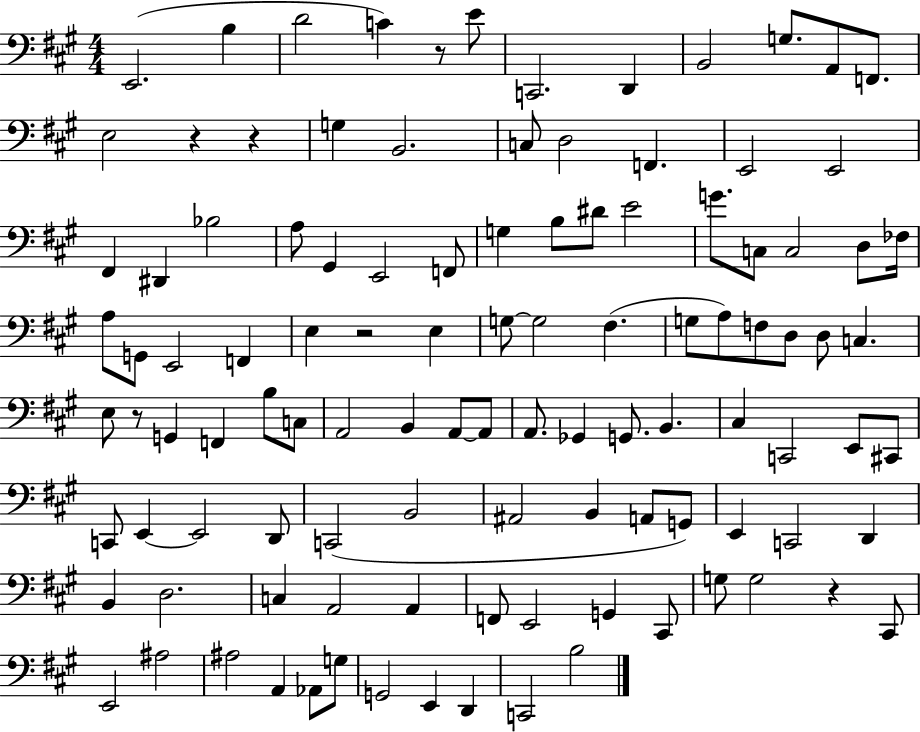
X:1
T:
M:4/4
L:1/8
K:A clef=bass
(E,,6 B,2 | D4 =C2) z E | =C,,6 D,,2 | B,,4 =G,3/2 A,, =F,,3/2 |
E,4 z2 z2 | =G,2 B,,6 | =C, D,4 =F,,3 | E,,4 E,,4 |
F,,2 ^D,,2 _B,4 | A, G,,2 E,,4 =F,, | =G,2 B, ^D E4 | =G3/2 =C, =C,4 D, _F,/2 |
A, =G,, E,,4 =F,,2 | E,2 z4 E,2 | =G,- =G,4 (F,3 | =G, A,) =F, D, D, =C,3 |
E, z =G,,2 =F,,2 B, =C, | A,,4 B,,2 A,,- A,, | A,,3/2 _G,,2 =G,,3/2 B,,3 | C,2 =C,,4 E,, ^C,, |
=C,, E,,2- E,,4 D,, | (=C,,4 B,,4 | ^A,,4 B,,2 =A,, =G,,) | E,,2 =C,,4 D,,2 |
B,,2 D,6 | =C,2 A,,4 A,,2 | =F,, E,,4 =G,,2 C,, | =G, =G,4 z2 C,, |
E,,4 ^A,4 | ^A,4 =A,,2 _A,, =G, | =G,,4 E,,2 D,,2 | =C,,4 B,4 |]